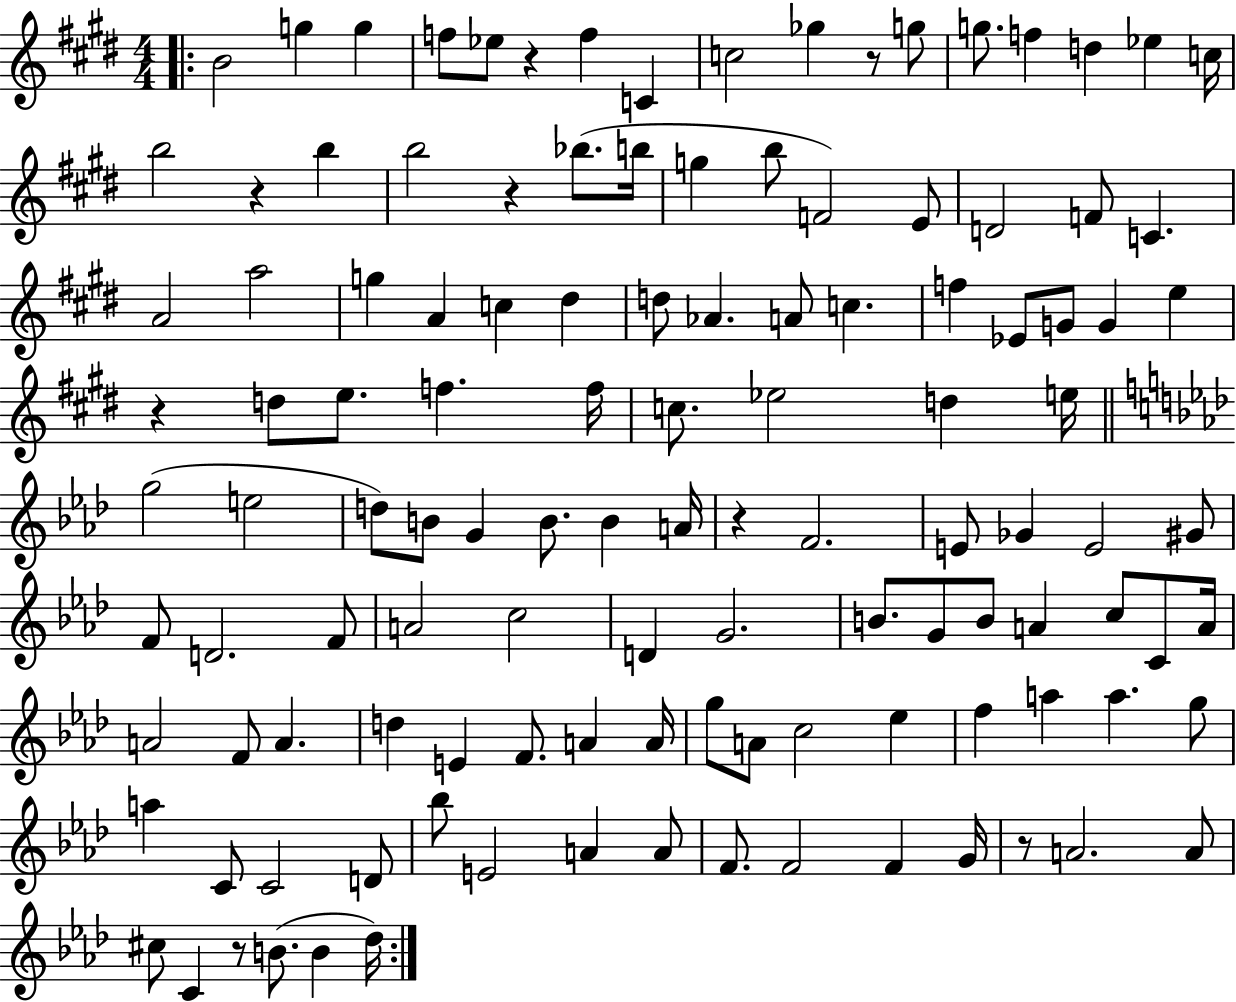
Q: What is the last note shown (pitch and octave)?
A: Db5